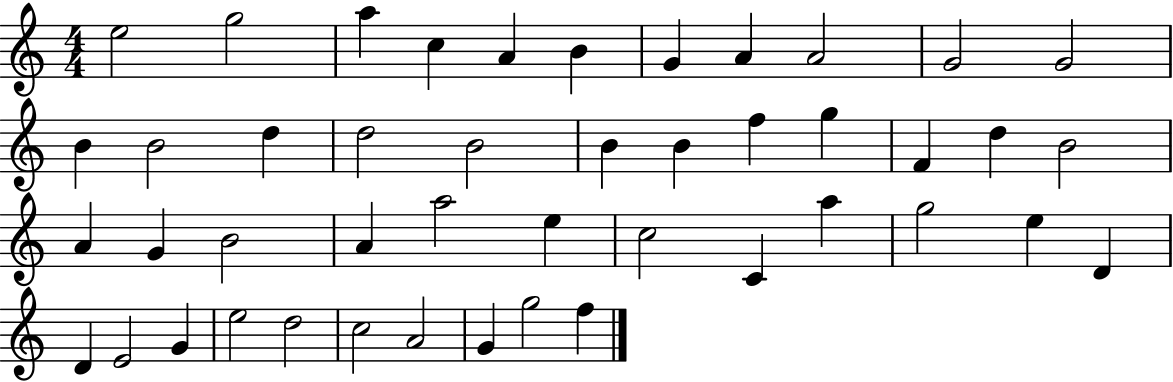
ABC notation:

X:1
T:
M:4/4
L:1/8
K:C
e4 g4 | a2 c2 A2 B2 | G2 A2 A4 | G4 G4 |
B2 B4 d2 | d4 B4 | B2 B2 f2 g2 | F2 d2 B4 |
A2 G2 B4 | A2 a4 e2 | c4 C2 a2 | g4 e2 D2 |
D2 E4 G2 | e4 d4 | c4 A4 | G2 g4 f2 |]